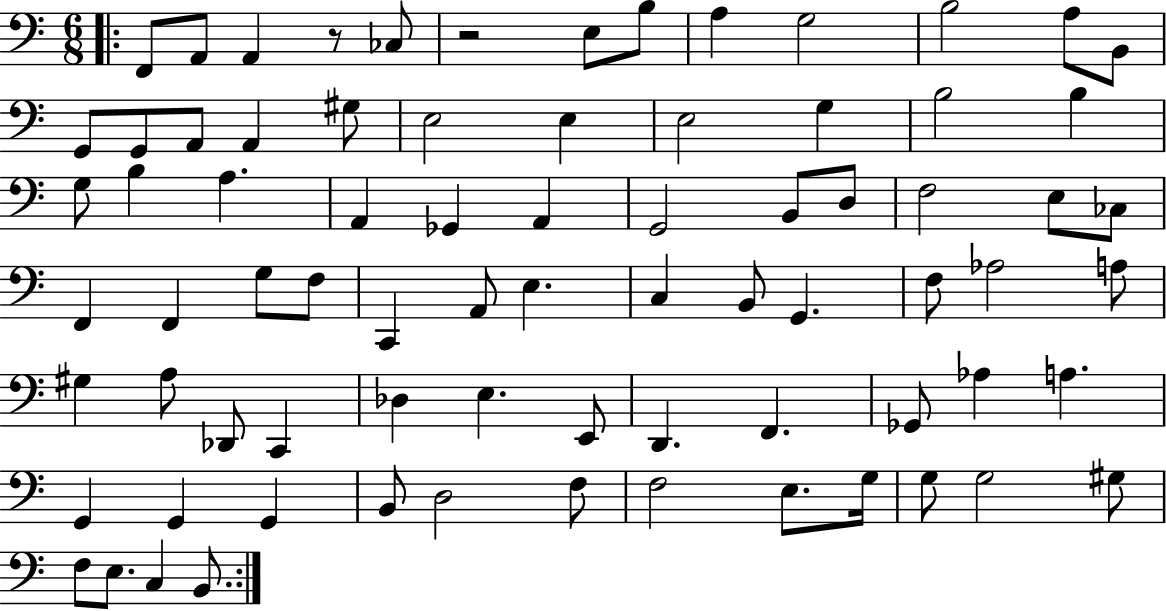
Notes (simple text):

F2/e A2/e A2/q R/e Cb3/e R/h E3/e B3/e A3/q G3/h B3/h A3/e B2/e G2/e G2/e A2/e A2/q G#3/e E3/h E3/q E3/h G3/q B3/h B3/q G3/e B3/q A3/q. A2/q Gb2/q A2/q G2/h B2/e D3/e F3/h E3/e Cb3/e F2/q F2/q G3/e F3/e C2/q A2/e E3/q. C3/q B2/e G2/q. F3/e Ab3/h A3/e G#3/q A3/e Db2/e C2/q Db3/q E3/q. E2/e D2/q. F2/q. Gb2/e Ab3/q A3/q. G2/q G2/q G2/q B2/e D3/h F3/e F3/h E3/e. G3/s G3/e G3/h G#3/e F3/e E3/e. C3/q B2/e.